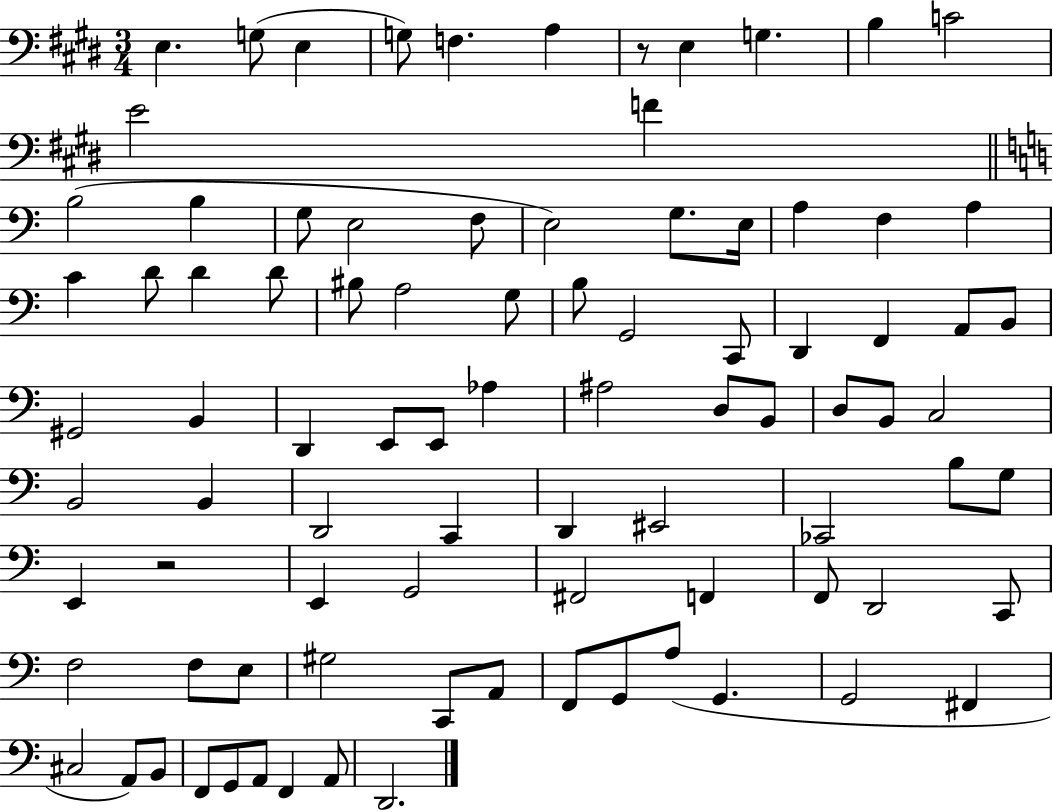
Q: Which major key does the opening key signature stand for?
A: E major